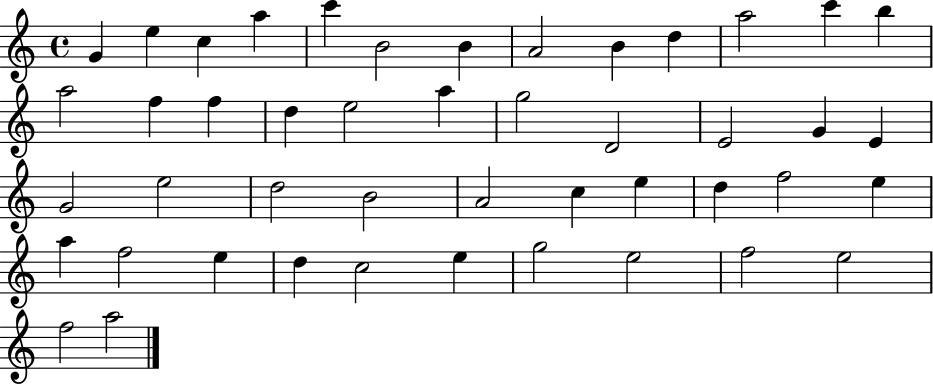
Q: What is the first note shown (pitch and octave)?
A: G4